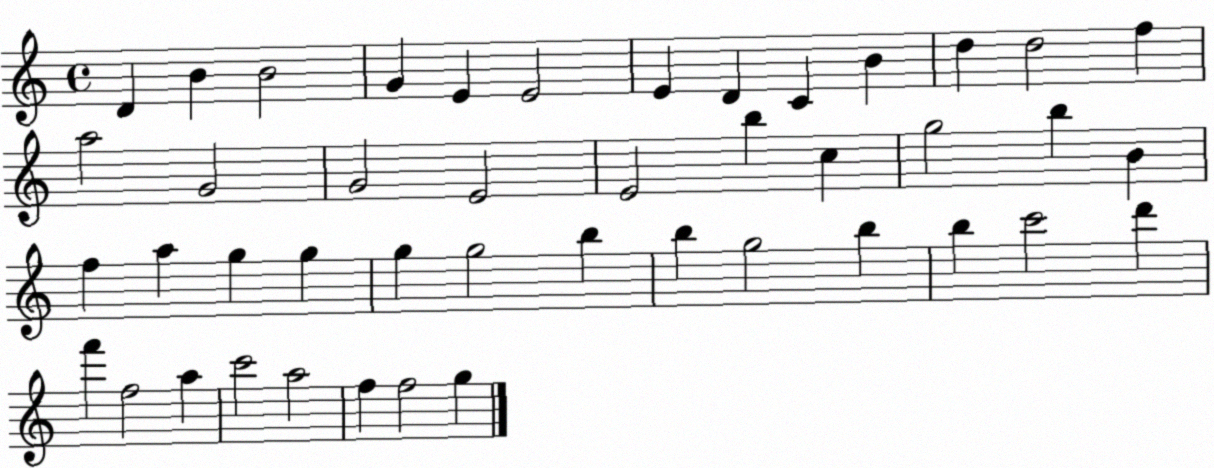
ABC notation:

X:1
T:
M:C
L:1/8
K:C
D2 B2 B4 | G2 E2 E4 | E2 D2 C2 B2 | d2 d4 f2 |
a4 G4 | G4 E4 | E4 b2 c2 | g4 b2 B2 |
f2 a2 g2 g2 | g2 g4 b2 | b2 g4 b2 | b2 c'4 d'2 |
f'2 f4 a2 | c'4 a4 | f2 f4 g2 |]